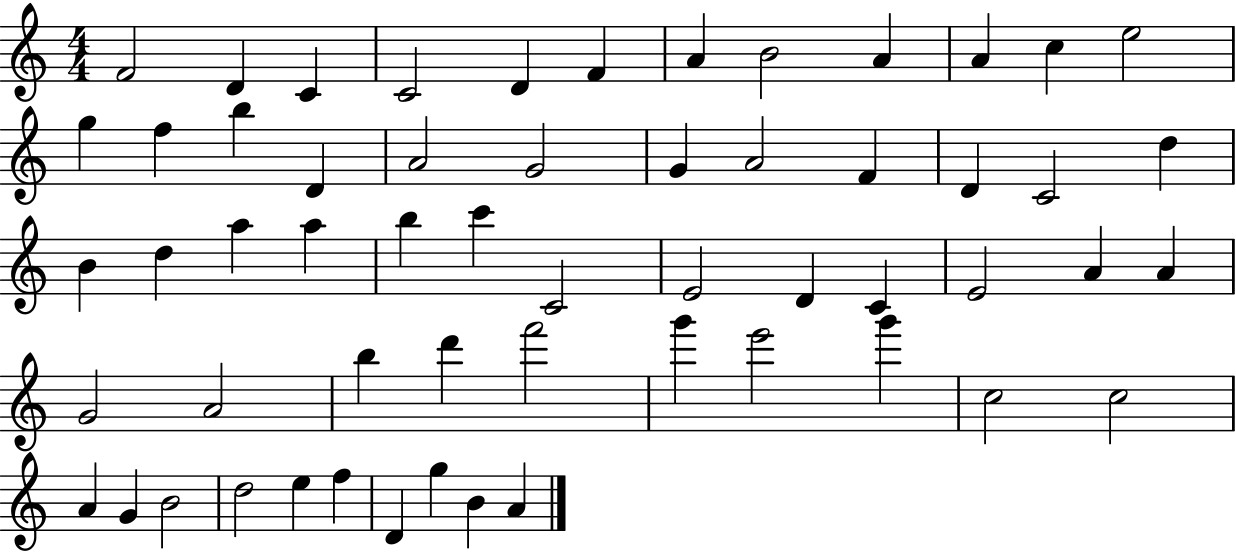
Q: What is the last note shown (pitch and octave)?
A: A4